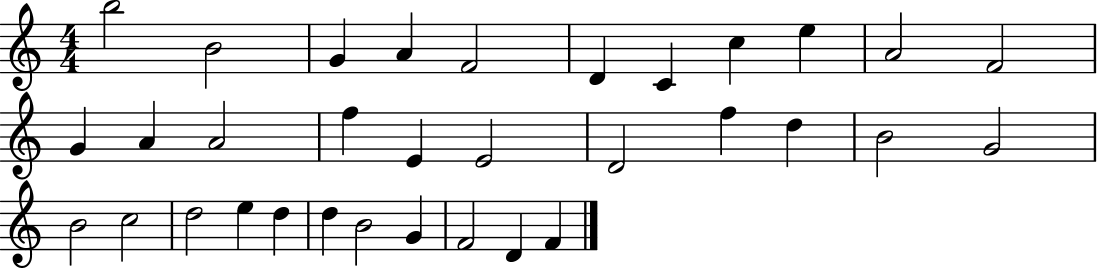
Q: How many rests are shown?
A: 0